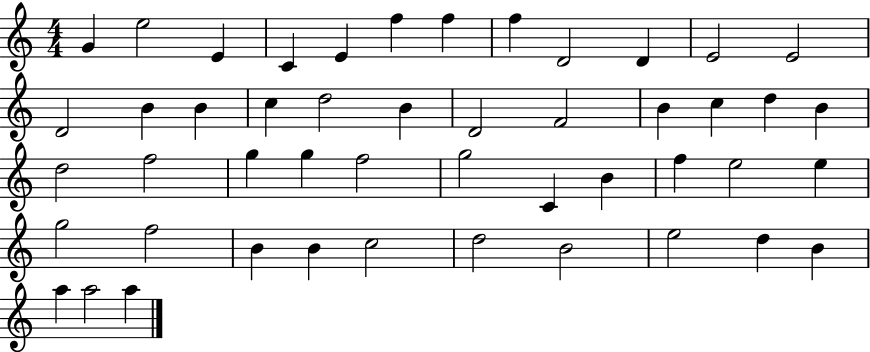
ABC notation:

X:1
T:
M:4/4
L:1/8
K:C
G2 e4 E2 | C2 E2 f2 f2 | f2 D4 D2 | E4 E4 |
D4 B2 B2 | c2 d4 B2 | D4 F4 | B2 c2 d2 B2 |
d4 f4 | g2 g2 f4 | g4 C2 B2 | f2 e4 e2 |
g4 f4 | B2 B2 c4 | d4 B4 | e4 d2 B2 |
a2 a4 a2 |]